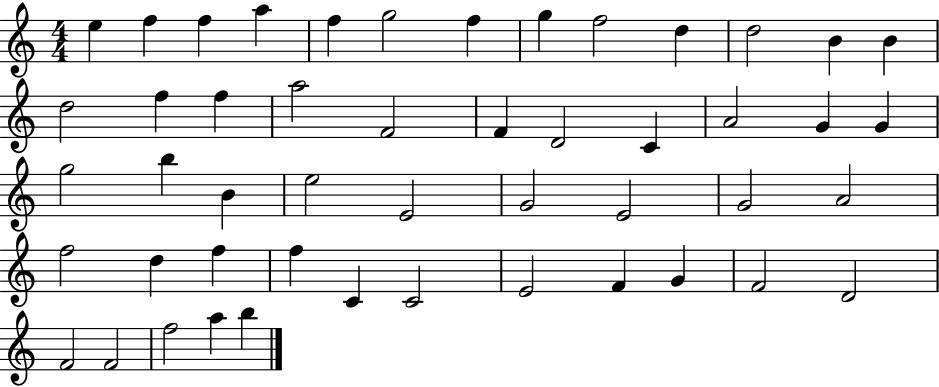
E5/q F5/q F5/q A5/q F5/q G5/h F5/q G5/q F5/h D5/q D5/h B4/q B4/q D5/h F5/q F5/q A5/h F4/h F4/q D4/h C4/q A4/h G4/q G4/q G5/h B5/q B4/q E5/h E4/h G4/h E4/h G4/h A4/h F5/h D5/q F5/q F5/q C4/q C4/h E4/h F4/q G4/q F4/h D4/h F4/h F4/h F5/h A5/q B5/q